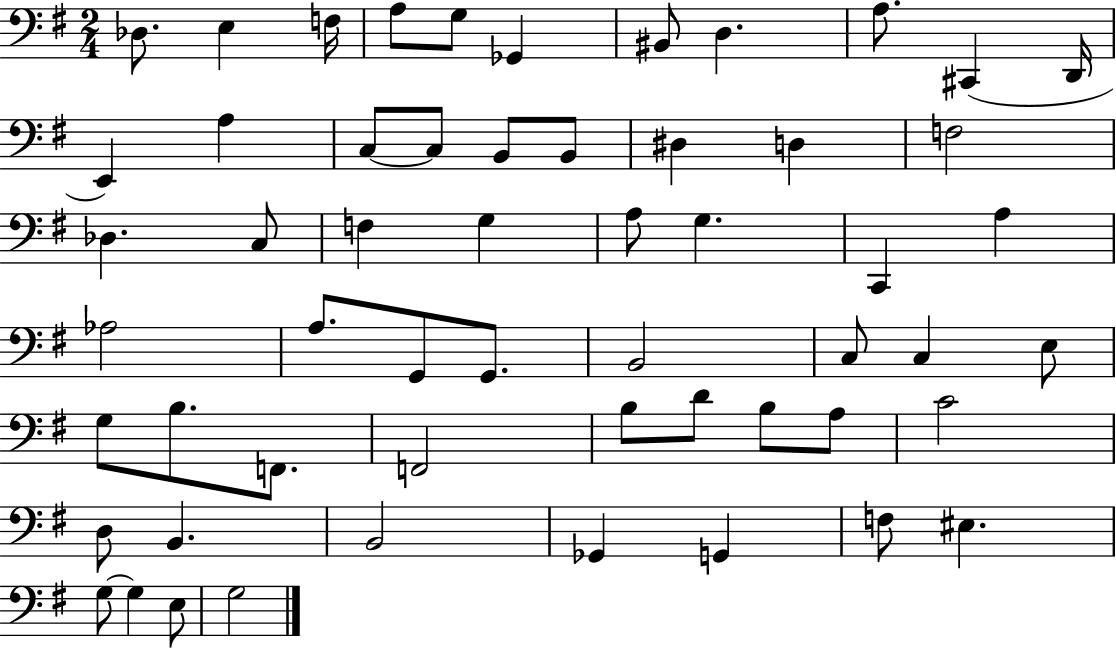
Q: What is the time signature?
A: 2/4